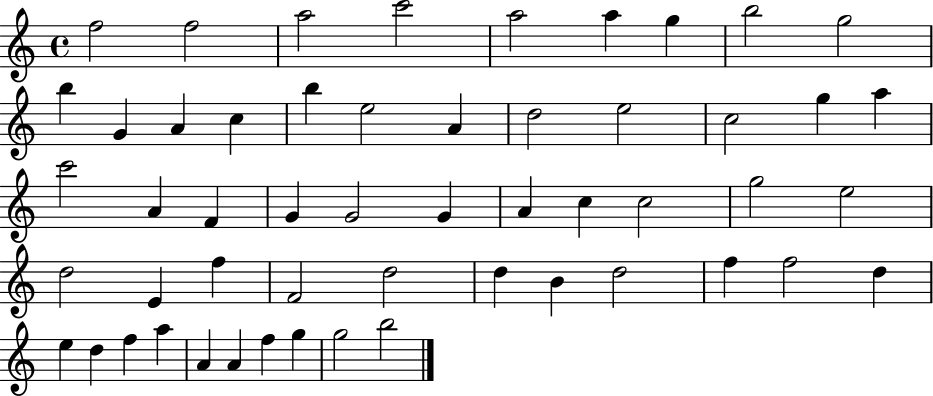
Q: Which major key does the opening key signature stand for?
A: C major